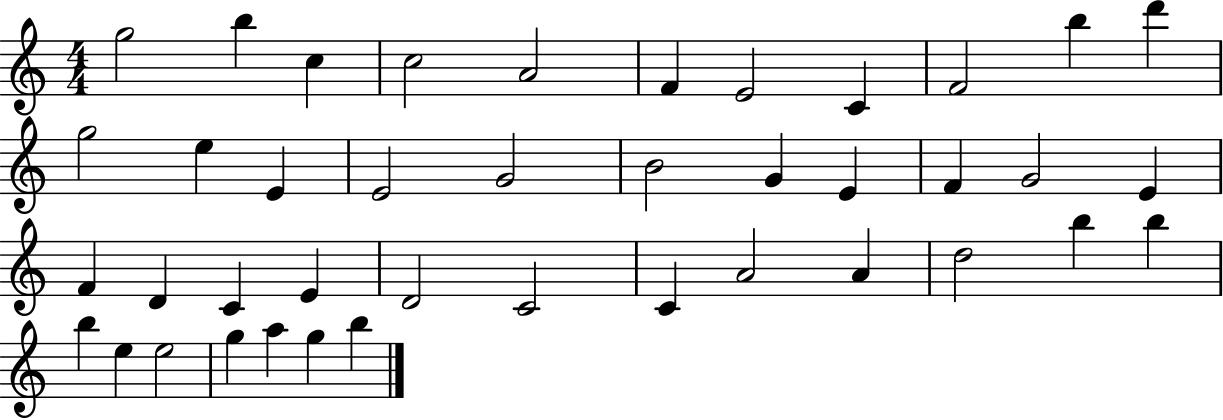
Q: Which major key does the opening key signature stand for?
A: C major